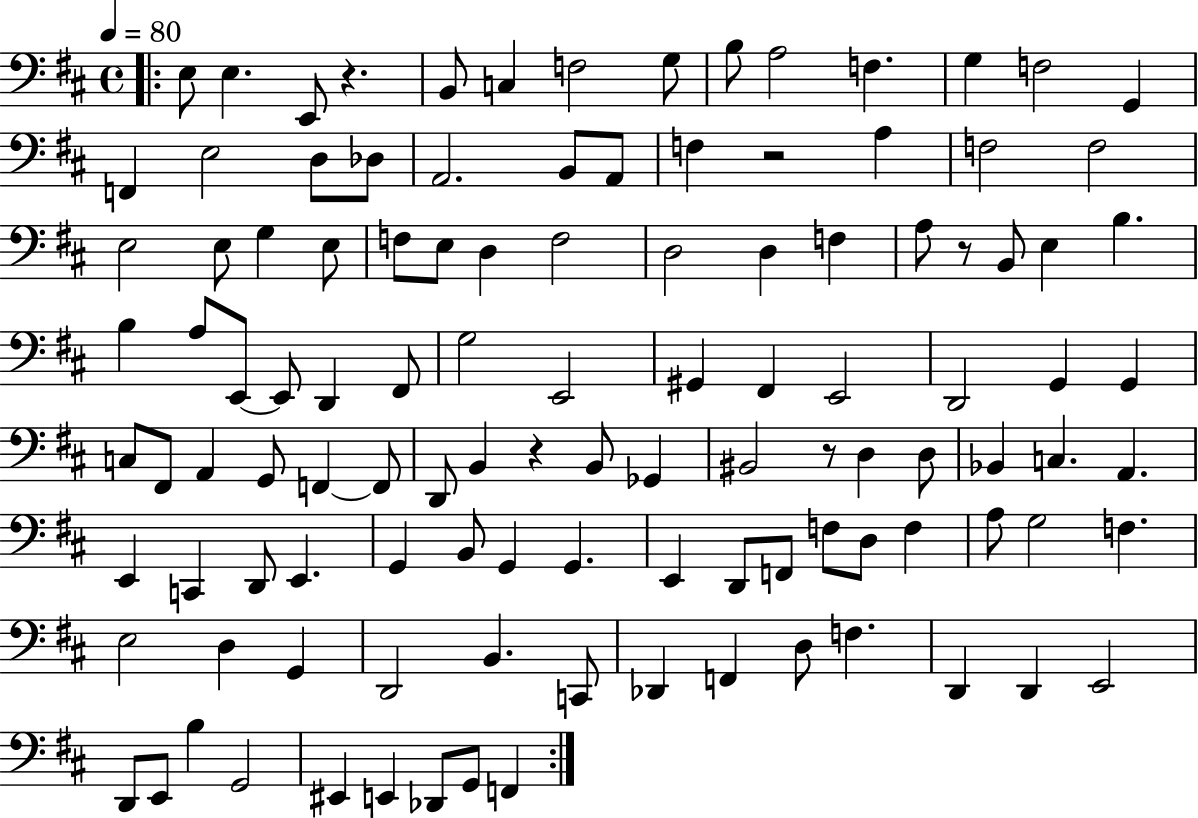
{
  \clef bass
  \time 4/4
  \defaultTimeSignature
  \key d \major
  \tempo 4 = 80
  \repeat volta 2 { \bar ".|:" e8 e4. e,8 r4. | b,8 c4 f2 g8 | b8 a2 f4. | g4 f2 g,4 | \break f,4 e2 d8 des8 | a,2. b,8 a,8 | f4 r2 a4 | f2 f2 | \break e2 e8 g4 e8 | f8 e8 d4 f2 | d2 d4 f4 | a8 r8 b,8 e4 b4. | \break b4 a8 e,8~ e,8 d,4 fis,8 | g2 e,2 | gis,4 fis,4 e,2 | d,2 g,4 g,4 | \break c8 fis,8 a,4 g,8 f,4~ f,8 | d,8 b,4 r4 b,8 ges,4 | bis,2 r8 d4 d8 | bes,4 c4. a,4. | \break e,4 c,4 d,8 e,4. | g,4 b,8 g,4 g,4. | e,4 d,8 f,8 f8 d8 f4 | a8 g2 f4. | \break e2 d4 g,4 | d,2 b,4. c,8 | des,4 f,4 d8 f4. | d,4 d,4 e,2 | \break d,8 e,8 b4 g,2 | eis,4 e,4 des,8 g,8 f,4 | }
}